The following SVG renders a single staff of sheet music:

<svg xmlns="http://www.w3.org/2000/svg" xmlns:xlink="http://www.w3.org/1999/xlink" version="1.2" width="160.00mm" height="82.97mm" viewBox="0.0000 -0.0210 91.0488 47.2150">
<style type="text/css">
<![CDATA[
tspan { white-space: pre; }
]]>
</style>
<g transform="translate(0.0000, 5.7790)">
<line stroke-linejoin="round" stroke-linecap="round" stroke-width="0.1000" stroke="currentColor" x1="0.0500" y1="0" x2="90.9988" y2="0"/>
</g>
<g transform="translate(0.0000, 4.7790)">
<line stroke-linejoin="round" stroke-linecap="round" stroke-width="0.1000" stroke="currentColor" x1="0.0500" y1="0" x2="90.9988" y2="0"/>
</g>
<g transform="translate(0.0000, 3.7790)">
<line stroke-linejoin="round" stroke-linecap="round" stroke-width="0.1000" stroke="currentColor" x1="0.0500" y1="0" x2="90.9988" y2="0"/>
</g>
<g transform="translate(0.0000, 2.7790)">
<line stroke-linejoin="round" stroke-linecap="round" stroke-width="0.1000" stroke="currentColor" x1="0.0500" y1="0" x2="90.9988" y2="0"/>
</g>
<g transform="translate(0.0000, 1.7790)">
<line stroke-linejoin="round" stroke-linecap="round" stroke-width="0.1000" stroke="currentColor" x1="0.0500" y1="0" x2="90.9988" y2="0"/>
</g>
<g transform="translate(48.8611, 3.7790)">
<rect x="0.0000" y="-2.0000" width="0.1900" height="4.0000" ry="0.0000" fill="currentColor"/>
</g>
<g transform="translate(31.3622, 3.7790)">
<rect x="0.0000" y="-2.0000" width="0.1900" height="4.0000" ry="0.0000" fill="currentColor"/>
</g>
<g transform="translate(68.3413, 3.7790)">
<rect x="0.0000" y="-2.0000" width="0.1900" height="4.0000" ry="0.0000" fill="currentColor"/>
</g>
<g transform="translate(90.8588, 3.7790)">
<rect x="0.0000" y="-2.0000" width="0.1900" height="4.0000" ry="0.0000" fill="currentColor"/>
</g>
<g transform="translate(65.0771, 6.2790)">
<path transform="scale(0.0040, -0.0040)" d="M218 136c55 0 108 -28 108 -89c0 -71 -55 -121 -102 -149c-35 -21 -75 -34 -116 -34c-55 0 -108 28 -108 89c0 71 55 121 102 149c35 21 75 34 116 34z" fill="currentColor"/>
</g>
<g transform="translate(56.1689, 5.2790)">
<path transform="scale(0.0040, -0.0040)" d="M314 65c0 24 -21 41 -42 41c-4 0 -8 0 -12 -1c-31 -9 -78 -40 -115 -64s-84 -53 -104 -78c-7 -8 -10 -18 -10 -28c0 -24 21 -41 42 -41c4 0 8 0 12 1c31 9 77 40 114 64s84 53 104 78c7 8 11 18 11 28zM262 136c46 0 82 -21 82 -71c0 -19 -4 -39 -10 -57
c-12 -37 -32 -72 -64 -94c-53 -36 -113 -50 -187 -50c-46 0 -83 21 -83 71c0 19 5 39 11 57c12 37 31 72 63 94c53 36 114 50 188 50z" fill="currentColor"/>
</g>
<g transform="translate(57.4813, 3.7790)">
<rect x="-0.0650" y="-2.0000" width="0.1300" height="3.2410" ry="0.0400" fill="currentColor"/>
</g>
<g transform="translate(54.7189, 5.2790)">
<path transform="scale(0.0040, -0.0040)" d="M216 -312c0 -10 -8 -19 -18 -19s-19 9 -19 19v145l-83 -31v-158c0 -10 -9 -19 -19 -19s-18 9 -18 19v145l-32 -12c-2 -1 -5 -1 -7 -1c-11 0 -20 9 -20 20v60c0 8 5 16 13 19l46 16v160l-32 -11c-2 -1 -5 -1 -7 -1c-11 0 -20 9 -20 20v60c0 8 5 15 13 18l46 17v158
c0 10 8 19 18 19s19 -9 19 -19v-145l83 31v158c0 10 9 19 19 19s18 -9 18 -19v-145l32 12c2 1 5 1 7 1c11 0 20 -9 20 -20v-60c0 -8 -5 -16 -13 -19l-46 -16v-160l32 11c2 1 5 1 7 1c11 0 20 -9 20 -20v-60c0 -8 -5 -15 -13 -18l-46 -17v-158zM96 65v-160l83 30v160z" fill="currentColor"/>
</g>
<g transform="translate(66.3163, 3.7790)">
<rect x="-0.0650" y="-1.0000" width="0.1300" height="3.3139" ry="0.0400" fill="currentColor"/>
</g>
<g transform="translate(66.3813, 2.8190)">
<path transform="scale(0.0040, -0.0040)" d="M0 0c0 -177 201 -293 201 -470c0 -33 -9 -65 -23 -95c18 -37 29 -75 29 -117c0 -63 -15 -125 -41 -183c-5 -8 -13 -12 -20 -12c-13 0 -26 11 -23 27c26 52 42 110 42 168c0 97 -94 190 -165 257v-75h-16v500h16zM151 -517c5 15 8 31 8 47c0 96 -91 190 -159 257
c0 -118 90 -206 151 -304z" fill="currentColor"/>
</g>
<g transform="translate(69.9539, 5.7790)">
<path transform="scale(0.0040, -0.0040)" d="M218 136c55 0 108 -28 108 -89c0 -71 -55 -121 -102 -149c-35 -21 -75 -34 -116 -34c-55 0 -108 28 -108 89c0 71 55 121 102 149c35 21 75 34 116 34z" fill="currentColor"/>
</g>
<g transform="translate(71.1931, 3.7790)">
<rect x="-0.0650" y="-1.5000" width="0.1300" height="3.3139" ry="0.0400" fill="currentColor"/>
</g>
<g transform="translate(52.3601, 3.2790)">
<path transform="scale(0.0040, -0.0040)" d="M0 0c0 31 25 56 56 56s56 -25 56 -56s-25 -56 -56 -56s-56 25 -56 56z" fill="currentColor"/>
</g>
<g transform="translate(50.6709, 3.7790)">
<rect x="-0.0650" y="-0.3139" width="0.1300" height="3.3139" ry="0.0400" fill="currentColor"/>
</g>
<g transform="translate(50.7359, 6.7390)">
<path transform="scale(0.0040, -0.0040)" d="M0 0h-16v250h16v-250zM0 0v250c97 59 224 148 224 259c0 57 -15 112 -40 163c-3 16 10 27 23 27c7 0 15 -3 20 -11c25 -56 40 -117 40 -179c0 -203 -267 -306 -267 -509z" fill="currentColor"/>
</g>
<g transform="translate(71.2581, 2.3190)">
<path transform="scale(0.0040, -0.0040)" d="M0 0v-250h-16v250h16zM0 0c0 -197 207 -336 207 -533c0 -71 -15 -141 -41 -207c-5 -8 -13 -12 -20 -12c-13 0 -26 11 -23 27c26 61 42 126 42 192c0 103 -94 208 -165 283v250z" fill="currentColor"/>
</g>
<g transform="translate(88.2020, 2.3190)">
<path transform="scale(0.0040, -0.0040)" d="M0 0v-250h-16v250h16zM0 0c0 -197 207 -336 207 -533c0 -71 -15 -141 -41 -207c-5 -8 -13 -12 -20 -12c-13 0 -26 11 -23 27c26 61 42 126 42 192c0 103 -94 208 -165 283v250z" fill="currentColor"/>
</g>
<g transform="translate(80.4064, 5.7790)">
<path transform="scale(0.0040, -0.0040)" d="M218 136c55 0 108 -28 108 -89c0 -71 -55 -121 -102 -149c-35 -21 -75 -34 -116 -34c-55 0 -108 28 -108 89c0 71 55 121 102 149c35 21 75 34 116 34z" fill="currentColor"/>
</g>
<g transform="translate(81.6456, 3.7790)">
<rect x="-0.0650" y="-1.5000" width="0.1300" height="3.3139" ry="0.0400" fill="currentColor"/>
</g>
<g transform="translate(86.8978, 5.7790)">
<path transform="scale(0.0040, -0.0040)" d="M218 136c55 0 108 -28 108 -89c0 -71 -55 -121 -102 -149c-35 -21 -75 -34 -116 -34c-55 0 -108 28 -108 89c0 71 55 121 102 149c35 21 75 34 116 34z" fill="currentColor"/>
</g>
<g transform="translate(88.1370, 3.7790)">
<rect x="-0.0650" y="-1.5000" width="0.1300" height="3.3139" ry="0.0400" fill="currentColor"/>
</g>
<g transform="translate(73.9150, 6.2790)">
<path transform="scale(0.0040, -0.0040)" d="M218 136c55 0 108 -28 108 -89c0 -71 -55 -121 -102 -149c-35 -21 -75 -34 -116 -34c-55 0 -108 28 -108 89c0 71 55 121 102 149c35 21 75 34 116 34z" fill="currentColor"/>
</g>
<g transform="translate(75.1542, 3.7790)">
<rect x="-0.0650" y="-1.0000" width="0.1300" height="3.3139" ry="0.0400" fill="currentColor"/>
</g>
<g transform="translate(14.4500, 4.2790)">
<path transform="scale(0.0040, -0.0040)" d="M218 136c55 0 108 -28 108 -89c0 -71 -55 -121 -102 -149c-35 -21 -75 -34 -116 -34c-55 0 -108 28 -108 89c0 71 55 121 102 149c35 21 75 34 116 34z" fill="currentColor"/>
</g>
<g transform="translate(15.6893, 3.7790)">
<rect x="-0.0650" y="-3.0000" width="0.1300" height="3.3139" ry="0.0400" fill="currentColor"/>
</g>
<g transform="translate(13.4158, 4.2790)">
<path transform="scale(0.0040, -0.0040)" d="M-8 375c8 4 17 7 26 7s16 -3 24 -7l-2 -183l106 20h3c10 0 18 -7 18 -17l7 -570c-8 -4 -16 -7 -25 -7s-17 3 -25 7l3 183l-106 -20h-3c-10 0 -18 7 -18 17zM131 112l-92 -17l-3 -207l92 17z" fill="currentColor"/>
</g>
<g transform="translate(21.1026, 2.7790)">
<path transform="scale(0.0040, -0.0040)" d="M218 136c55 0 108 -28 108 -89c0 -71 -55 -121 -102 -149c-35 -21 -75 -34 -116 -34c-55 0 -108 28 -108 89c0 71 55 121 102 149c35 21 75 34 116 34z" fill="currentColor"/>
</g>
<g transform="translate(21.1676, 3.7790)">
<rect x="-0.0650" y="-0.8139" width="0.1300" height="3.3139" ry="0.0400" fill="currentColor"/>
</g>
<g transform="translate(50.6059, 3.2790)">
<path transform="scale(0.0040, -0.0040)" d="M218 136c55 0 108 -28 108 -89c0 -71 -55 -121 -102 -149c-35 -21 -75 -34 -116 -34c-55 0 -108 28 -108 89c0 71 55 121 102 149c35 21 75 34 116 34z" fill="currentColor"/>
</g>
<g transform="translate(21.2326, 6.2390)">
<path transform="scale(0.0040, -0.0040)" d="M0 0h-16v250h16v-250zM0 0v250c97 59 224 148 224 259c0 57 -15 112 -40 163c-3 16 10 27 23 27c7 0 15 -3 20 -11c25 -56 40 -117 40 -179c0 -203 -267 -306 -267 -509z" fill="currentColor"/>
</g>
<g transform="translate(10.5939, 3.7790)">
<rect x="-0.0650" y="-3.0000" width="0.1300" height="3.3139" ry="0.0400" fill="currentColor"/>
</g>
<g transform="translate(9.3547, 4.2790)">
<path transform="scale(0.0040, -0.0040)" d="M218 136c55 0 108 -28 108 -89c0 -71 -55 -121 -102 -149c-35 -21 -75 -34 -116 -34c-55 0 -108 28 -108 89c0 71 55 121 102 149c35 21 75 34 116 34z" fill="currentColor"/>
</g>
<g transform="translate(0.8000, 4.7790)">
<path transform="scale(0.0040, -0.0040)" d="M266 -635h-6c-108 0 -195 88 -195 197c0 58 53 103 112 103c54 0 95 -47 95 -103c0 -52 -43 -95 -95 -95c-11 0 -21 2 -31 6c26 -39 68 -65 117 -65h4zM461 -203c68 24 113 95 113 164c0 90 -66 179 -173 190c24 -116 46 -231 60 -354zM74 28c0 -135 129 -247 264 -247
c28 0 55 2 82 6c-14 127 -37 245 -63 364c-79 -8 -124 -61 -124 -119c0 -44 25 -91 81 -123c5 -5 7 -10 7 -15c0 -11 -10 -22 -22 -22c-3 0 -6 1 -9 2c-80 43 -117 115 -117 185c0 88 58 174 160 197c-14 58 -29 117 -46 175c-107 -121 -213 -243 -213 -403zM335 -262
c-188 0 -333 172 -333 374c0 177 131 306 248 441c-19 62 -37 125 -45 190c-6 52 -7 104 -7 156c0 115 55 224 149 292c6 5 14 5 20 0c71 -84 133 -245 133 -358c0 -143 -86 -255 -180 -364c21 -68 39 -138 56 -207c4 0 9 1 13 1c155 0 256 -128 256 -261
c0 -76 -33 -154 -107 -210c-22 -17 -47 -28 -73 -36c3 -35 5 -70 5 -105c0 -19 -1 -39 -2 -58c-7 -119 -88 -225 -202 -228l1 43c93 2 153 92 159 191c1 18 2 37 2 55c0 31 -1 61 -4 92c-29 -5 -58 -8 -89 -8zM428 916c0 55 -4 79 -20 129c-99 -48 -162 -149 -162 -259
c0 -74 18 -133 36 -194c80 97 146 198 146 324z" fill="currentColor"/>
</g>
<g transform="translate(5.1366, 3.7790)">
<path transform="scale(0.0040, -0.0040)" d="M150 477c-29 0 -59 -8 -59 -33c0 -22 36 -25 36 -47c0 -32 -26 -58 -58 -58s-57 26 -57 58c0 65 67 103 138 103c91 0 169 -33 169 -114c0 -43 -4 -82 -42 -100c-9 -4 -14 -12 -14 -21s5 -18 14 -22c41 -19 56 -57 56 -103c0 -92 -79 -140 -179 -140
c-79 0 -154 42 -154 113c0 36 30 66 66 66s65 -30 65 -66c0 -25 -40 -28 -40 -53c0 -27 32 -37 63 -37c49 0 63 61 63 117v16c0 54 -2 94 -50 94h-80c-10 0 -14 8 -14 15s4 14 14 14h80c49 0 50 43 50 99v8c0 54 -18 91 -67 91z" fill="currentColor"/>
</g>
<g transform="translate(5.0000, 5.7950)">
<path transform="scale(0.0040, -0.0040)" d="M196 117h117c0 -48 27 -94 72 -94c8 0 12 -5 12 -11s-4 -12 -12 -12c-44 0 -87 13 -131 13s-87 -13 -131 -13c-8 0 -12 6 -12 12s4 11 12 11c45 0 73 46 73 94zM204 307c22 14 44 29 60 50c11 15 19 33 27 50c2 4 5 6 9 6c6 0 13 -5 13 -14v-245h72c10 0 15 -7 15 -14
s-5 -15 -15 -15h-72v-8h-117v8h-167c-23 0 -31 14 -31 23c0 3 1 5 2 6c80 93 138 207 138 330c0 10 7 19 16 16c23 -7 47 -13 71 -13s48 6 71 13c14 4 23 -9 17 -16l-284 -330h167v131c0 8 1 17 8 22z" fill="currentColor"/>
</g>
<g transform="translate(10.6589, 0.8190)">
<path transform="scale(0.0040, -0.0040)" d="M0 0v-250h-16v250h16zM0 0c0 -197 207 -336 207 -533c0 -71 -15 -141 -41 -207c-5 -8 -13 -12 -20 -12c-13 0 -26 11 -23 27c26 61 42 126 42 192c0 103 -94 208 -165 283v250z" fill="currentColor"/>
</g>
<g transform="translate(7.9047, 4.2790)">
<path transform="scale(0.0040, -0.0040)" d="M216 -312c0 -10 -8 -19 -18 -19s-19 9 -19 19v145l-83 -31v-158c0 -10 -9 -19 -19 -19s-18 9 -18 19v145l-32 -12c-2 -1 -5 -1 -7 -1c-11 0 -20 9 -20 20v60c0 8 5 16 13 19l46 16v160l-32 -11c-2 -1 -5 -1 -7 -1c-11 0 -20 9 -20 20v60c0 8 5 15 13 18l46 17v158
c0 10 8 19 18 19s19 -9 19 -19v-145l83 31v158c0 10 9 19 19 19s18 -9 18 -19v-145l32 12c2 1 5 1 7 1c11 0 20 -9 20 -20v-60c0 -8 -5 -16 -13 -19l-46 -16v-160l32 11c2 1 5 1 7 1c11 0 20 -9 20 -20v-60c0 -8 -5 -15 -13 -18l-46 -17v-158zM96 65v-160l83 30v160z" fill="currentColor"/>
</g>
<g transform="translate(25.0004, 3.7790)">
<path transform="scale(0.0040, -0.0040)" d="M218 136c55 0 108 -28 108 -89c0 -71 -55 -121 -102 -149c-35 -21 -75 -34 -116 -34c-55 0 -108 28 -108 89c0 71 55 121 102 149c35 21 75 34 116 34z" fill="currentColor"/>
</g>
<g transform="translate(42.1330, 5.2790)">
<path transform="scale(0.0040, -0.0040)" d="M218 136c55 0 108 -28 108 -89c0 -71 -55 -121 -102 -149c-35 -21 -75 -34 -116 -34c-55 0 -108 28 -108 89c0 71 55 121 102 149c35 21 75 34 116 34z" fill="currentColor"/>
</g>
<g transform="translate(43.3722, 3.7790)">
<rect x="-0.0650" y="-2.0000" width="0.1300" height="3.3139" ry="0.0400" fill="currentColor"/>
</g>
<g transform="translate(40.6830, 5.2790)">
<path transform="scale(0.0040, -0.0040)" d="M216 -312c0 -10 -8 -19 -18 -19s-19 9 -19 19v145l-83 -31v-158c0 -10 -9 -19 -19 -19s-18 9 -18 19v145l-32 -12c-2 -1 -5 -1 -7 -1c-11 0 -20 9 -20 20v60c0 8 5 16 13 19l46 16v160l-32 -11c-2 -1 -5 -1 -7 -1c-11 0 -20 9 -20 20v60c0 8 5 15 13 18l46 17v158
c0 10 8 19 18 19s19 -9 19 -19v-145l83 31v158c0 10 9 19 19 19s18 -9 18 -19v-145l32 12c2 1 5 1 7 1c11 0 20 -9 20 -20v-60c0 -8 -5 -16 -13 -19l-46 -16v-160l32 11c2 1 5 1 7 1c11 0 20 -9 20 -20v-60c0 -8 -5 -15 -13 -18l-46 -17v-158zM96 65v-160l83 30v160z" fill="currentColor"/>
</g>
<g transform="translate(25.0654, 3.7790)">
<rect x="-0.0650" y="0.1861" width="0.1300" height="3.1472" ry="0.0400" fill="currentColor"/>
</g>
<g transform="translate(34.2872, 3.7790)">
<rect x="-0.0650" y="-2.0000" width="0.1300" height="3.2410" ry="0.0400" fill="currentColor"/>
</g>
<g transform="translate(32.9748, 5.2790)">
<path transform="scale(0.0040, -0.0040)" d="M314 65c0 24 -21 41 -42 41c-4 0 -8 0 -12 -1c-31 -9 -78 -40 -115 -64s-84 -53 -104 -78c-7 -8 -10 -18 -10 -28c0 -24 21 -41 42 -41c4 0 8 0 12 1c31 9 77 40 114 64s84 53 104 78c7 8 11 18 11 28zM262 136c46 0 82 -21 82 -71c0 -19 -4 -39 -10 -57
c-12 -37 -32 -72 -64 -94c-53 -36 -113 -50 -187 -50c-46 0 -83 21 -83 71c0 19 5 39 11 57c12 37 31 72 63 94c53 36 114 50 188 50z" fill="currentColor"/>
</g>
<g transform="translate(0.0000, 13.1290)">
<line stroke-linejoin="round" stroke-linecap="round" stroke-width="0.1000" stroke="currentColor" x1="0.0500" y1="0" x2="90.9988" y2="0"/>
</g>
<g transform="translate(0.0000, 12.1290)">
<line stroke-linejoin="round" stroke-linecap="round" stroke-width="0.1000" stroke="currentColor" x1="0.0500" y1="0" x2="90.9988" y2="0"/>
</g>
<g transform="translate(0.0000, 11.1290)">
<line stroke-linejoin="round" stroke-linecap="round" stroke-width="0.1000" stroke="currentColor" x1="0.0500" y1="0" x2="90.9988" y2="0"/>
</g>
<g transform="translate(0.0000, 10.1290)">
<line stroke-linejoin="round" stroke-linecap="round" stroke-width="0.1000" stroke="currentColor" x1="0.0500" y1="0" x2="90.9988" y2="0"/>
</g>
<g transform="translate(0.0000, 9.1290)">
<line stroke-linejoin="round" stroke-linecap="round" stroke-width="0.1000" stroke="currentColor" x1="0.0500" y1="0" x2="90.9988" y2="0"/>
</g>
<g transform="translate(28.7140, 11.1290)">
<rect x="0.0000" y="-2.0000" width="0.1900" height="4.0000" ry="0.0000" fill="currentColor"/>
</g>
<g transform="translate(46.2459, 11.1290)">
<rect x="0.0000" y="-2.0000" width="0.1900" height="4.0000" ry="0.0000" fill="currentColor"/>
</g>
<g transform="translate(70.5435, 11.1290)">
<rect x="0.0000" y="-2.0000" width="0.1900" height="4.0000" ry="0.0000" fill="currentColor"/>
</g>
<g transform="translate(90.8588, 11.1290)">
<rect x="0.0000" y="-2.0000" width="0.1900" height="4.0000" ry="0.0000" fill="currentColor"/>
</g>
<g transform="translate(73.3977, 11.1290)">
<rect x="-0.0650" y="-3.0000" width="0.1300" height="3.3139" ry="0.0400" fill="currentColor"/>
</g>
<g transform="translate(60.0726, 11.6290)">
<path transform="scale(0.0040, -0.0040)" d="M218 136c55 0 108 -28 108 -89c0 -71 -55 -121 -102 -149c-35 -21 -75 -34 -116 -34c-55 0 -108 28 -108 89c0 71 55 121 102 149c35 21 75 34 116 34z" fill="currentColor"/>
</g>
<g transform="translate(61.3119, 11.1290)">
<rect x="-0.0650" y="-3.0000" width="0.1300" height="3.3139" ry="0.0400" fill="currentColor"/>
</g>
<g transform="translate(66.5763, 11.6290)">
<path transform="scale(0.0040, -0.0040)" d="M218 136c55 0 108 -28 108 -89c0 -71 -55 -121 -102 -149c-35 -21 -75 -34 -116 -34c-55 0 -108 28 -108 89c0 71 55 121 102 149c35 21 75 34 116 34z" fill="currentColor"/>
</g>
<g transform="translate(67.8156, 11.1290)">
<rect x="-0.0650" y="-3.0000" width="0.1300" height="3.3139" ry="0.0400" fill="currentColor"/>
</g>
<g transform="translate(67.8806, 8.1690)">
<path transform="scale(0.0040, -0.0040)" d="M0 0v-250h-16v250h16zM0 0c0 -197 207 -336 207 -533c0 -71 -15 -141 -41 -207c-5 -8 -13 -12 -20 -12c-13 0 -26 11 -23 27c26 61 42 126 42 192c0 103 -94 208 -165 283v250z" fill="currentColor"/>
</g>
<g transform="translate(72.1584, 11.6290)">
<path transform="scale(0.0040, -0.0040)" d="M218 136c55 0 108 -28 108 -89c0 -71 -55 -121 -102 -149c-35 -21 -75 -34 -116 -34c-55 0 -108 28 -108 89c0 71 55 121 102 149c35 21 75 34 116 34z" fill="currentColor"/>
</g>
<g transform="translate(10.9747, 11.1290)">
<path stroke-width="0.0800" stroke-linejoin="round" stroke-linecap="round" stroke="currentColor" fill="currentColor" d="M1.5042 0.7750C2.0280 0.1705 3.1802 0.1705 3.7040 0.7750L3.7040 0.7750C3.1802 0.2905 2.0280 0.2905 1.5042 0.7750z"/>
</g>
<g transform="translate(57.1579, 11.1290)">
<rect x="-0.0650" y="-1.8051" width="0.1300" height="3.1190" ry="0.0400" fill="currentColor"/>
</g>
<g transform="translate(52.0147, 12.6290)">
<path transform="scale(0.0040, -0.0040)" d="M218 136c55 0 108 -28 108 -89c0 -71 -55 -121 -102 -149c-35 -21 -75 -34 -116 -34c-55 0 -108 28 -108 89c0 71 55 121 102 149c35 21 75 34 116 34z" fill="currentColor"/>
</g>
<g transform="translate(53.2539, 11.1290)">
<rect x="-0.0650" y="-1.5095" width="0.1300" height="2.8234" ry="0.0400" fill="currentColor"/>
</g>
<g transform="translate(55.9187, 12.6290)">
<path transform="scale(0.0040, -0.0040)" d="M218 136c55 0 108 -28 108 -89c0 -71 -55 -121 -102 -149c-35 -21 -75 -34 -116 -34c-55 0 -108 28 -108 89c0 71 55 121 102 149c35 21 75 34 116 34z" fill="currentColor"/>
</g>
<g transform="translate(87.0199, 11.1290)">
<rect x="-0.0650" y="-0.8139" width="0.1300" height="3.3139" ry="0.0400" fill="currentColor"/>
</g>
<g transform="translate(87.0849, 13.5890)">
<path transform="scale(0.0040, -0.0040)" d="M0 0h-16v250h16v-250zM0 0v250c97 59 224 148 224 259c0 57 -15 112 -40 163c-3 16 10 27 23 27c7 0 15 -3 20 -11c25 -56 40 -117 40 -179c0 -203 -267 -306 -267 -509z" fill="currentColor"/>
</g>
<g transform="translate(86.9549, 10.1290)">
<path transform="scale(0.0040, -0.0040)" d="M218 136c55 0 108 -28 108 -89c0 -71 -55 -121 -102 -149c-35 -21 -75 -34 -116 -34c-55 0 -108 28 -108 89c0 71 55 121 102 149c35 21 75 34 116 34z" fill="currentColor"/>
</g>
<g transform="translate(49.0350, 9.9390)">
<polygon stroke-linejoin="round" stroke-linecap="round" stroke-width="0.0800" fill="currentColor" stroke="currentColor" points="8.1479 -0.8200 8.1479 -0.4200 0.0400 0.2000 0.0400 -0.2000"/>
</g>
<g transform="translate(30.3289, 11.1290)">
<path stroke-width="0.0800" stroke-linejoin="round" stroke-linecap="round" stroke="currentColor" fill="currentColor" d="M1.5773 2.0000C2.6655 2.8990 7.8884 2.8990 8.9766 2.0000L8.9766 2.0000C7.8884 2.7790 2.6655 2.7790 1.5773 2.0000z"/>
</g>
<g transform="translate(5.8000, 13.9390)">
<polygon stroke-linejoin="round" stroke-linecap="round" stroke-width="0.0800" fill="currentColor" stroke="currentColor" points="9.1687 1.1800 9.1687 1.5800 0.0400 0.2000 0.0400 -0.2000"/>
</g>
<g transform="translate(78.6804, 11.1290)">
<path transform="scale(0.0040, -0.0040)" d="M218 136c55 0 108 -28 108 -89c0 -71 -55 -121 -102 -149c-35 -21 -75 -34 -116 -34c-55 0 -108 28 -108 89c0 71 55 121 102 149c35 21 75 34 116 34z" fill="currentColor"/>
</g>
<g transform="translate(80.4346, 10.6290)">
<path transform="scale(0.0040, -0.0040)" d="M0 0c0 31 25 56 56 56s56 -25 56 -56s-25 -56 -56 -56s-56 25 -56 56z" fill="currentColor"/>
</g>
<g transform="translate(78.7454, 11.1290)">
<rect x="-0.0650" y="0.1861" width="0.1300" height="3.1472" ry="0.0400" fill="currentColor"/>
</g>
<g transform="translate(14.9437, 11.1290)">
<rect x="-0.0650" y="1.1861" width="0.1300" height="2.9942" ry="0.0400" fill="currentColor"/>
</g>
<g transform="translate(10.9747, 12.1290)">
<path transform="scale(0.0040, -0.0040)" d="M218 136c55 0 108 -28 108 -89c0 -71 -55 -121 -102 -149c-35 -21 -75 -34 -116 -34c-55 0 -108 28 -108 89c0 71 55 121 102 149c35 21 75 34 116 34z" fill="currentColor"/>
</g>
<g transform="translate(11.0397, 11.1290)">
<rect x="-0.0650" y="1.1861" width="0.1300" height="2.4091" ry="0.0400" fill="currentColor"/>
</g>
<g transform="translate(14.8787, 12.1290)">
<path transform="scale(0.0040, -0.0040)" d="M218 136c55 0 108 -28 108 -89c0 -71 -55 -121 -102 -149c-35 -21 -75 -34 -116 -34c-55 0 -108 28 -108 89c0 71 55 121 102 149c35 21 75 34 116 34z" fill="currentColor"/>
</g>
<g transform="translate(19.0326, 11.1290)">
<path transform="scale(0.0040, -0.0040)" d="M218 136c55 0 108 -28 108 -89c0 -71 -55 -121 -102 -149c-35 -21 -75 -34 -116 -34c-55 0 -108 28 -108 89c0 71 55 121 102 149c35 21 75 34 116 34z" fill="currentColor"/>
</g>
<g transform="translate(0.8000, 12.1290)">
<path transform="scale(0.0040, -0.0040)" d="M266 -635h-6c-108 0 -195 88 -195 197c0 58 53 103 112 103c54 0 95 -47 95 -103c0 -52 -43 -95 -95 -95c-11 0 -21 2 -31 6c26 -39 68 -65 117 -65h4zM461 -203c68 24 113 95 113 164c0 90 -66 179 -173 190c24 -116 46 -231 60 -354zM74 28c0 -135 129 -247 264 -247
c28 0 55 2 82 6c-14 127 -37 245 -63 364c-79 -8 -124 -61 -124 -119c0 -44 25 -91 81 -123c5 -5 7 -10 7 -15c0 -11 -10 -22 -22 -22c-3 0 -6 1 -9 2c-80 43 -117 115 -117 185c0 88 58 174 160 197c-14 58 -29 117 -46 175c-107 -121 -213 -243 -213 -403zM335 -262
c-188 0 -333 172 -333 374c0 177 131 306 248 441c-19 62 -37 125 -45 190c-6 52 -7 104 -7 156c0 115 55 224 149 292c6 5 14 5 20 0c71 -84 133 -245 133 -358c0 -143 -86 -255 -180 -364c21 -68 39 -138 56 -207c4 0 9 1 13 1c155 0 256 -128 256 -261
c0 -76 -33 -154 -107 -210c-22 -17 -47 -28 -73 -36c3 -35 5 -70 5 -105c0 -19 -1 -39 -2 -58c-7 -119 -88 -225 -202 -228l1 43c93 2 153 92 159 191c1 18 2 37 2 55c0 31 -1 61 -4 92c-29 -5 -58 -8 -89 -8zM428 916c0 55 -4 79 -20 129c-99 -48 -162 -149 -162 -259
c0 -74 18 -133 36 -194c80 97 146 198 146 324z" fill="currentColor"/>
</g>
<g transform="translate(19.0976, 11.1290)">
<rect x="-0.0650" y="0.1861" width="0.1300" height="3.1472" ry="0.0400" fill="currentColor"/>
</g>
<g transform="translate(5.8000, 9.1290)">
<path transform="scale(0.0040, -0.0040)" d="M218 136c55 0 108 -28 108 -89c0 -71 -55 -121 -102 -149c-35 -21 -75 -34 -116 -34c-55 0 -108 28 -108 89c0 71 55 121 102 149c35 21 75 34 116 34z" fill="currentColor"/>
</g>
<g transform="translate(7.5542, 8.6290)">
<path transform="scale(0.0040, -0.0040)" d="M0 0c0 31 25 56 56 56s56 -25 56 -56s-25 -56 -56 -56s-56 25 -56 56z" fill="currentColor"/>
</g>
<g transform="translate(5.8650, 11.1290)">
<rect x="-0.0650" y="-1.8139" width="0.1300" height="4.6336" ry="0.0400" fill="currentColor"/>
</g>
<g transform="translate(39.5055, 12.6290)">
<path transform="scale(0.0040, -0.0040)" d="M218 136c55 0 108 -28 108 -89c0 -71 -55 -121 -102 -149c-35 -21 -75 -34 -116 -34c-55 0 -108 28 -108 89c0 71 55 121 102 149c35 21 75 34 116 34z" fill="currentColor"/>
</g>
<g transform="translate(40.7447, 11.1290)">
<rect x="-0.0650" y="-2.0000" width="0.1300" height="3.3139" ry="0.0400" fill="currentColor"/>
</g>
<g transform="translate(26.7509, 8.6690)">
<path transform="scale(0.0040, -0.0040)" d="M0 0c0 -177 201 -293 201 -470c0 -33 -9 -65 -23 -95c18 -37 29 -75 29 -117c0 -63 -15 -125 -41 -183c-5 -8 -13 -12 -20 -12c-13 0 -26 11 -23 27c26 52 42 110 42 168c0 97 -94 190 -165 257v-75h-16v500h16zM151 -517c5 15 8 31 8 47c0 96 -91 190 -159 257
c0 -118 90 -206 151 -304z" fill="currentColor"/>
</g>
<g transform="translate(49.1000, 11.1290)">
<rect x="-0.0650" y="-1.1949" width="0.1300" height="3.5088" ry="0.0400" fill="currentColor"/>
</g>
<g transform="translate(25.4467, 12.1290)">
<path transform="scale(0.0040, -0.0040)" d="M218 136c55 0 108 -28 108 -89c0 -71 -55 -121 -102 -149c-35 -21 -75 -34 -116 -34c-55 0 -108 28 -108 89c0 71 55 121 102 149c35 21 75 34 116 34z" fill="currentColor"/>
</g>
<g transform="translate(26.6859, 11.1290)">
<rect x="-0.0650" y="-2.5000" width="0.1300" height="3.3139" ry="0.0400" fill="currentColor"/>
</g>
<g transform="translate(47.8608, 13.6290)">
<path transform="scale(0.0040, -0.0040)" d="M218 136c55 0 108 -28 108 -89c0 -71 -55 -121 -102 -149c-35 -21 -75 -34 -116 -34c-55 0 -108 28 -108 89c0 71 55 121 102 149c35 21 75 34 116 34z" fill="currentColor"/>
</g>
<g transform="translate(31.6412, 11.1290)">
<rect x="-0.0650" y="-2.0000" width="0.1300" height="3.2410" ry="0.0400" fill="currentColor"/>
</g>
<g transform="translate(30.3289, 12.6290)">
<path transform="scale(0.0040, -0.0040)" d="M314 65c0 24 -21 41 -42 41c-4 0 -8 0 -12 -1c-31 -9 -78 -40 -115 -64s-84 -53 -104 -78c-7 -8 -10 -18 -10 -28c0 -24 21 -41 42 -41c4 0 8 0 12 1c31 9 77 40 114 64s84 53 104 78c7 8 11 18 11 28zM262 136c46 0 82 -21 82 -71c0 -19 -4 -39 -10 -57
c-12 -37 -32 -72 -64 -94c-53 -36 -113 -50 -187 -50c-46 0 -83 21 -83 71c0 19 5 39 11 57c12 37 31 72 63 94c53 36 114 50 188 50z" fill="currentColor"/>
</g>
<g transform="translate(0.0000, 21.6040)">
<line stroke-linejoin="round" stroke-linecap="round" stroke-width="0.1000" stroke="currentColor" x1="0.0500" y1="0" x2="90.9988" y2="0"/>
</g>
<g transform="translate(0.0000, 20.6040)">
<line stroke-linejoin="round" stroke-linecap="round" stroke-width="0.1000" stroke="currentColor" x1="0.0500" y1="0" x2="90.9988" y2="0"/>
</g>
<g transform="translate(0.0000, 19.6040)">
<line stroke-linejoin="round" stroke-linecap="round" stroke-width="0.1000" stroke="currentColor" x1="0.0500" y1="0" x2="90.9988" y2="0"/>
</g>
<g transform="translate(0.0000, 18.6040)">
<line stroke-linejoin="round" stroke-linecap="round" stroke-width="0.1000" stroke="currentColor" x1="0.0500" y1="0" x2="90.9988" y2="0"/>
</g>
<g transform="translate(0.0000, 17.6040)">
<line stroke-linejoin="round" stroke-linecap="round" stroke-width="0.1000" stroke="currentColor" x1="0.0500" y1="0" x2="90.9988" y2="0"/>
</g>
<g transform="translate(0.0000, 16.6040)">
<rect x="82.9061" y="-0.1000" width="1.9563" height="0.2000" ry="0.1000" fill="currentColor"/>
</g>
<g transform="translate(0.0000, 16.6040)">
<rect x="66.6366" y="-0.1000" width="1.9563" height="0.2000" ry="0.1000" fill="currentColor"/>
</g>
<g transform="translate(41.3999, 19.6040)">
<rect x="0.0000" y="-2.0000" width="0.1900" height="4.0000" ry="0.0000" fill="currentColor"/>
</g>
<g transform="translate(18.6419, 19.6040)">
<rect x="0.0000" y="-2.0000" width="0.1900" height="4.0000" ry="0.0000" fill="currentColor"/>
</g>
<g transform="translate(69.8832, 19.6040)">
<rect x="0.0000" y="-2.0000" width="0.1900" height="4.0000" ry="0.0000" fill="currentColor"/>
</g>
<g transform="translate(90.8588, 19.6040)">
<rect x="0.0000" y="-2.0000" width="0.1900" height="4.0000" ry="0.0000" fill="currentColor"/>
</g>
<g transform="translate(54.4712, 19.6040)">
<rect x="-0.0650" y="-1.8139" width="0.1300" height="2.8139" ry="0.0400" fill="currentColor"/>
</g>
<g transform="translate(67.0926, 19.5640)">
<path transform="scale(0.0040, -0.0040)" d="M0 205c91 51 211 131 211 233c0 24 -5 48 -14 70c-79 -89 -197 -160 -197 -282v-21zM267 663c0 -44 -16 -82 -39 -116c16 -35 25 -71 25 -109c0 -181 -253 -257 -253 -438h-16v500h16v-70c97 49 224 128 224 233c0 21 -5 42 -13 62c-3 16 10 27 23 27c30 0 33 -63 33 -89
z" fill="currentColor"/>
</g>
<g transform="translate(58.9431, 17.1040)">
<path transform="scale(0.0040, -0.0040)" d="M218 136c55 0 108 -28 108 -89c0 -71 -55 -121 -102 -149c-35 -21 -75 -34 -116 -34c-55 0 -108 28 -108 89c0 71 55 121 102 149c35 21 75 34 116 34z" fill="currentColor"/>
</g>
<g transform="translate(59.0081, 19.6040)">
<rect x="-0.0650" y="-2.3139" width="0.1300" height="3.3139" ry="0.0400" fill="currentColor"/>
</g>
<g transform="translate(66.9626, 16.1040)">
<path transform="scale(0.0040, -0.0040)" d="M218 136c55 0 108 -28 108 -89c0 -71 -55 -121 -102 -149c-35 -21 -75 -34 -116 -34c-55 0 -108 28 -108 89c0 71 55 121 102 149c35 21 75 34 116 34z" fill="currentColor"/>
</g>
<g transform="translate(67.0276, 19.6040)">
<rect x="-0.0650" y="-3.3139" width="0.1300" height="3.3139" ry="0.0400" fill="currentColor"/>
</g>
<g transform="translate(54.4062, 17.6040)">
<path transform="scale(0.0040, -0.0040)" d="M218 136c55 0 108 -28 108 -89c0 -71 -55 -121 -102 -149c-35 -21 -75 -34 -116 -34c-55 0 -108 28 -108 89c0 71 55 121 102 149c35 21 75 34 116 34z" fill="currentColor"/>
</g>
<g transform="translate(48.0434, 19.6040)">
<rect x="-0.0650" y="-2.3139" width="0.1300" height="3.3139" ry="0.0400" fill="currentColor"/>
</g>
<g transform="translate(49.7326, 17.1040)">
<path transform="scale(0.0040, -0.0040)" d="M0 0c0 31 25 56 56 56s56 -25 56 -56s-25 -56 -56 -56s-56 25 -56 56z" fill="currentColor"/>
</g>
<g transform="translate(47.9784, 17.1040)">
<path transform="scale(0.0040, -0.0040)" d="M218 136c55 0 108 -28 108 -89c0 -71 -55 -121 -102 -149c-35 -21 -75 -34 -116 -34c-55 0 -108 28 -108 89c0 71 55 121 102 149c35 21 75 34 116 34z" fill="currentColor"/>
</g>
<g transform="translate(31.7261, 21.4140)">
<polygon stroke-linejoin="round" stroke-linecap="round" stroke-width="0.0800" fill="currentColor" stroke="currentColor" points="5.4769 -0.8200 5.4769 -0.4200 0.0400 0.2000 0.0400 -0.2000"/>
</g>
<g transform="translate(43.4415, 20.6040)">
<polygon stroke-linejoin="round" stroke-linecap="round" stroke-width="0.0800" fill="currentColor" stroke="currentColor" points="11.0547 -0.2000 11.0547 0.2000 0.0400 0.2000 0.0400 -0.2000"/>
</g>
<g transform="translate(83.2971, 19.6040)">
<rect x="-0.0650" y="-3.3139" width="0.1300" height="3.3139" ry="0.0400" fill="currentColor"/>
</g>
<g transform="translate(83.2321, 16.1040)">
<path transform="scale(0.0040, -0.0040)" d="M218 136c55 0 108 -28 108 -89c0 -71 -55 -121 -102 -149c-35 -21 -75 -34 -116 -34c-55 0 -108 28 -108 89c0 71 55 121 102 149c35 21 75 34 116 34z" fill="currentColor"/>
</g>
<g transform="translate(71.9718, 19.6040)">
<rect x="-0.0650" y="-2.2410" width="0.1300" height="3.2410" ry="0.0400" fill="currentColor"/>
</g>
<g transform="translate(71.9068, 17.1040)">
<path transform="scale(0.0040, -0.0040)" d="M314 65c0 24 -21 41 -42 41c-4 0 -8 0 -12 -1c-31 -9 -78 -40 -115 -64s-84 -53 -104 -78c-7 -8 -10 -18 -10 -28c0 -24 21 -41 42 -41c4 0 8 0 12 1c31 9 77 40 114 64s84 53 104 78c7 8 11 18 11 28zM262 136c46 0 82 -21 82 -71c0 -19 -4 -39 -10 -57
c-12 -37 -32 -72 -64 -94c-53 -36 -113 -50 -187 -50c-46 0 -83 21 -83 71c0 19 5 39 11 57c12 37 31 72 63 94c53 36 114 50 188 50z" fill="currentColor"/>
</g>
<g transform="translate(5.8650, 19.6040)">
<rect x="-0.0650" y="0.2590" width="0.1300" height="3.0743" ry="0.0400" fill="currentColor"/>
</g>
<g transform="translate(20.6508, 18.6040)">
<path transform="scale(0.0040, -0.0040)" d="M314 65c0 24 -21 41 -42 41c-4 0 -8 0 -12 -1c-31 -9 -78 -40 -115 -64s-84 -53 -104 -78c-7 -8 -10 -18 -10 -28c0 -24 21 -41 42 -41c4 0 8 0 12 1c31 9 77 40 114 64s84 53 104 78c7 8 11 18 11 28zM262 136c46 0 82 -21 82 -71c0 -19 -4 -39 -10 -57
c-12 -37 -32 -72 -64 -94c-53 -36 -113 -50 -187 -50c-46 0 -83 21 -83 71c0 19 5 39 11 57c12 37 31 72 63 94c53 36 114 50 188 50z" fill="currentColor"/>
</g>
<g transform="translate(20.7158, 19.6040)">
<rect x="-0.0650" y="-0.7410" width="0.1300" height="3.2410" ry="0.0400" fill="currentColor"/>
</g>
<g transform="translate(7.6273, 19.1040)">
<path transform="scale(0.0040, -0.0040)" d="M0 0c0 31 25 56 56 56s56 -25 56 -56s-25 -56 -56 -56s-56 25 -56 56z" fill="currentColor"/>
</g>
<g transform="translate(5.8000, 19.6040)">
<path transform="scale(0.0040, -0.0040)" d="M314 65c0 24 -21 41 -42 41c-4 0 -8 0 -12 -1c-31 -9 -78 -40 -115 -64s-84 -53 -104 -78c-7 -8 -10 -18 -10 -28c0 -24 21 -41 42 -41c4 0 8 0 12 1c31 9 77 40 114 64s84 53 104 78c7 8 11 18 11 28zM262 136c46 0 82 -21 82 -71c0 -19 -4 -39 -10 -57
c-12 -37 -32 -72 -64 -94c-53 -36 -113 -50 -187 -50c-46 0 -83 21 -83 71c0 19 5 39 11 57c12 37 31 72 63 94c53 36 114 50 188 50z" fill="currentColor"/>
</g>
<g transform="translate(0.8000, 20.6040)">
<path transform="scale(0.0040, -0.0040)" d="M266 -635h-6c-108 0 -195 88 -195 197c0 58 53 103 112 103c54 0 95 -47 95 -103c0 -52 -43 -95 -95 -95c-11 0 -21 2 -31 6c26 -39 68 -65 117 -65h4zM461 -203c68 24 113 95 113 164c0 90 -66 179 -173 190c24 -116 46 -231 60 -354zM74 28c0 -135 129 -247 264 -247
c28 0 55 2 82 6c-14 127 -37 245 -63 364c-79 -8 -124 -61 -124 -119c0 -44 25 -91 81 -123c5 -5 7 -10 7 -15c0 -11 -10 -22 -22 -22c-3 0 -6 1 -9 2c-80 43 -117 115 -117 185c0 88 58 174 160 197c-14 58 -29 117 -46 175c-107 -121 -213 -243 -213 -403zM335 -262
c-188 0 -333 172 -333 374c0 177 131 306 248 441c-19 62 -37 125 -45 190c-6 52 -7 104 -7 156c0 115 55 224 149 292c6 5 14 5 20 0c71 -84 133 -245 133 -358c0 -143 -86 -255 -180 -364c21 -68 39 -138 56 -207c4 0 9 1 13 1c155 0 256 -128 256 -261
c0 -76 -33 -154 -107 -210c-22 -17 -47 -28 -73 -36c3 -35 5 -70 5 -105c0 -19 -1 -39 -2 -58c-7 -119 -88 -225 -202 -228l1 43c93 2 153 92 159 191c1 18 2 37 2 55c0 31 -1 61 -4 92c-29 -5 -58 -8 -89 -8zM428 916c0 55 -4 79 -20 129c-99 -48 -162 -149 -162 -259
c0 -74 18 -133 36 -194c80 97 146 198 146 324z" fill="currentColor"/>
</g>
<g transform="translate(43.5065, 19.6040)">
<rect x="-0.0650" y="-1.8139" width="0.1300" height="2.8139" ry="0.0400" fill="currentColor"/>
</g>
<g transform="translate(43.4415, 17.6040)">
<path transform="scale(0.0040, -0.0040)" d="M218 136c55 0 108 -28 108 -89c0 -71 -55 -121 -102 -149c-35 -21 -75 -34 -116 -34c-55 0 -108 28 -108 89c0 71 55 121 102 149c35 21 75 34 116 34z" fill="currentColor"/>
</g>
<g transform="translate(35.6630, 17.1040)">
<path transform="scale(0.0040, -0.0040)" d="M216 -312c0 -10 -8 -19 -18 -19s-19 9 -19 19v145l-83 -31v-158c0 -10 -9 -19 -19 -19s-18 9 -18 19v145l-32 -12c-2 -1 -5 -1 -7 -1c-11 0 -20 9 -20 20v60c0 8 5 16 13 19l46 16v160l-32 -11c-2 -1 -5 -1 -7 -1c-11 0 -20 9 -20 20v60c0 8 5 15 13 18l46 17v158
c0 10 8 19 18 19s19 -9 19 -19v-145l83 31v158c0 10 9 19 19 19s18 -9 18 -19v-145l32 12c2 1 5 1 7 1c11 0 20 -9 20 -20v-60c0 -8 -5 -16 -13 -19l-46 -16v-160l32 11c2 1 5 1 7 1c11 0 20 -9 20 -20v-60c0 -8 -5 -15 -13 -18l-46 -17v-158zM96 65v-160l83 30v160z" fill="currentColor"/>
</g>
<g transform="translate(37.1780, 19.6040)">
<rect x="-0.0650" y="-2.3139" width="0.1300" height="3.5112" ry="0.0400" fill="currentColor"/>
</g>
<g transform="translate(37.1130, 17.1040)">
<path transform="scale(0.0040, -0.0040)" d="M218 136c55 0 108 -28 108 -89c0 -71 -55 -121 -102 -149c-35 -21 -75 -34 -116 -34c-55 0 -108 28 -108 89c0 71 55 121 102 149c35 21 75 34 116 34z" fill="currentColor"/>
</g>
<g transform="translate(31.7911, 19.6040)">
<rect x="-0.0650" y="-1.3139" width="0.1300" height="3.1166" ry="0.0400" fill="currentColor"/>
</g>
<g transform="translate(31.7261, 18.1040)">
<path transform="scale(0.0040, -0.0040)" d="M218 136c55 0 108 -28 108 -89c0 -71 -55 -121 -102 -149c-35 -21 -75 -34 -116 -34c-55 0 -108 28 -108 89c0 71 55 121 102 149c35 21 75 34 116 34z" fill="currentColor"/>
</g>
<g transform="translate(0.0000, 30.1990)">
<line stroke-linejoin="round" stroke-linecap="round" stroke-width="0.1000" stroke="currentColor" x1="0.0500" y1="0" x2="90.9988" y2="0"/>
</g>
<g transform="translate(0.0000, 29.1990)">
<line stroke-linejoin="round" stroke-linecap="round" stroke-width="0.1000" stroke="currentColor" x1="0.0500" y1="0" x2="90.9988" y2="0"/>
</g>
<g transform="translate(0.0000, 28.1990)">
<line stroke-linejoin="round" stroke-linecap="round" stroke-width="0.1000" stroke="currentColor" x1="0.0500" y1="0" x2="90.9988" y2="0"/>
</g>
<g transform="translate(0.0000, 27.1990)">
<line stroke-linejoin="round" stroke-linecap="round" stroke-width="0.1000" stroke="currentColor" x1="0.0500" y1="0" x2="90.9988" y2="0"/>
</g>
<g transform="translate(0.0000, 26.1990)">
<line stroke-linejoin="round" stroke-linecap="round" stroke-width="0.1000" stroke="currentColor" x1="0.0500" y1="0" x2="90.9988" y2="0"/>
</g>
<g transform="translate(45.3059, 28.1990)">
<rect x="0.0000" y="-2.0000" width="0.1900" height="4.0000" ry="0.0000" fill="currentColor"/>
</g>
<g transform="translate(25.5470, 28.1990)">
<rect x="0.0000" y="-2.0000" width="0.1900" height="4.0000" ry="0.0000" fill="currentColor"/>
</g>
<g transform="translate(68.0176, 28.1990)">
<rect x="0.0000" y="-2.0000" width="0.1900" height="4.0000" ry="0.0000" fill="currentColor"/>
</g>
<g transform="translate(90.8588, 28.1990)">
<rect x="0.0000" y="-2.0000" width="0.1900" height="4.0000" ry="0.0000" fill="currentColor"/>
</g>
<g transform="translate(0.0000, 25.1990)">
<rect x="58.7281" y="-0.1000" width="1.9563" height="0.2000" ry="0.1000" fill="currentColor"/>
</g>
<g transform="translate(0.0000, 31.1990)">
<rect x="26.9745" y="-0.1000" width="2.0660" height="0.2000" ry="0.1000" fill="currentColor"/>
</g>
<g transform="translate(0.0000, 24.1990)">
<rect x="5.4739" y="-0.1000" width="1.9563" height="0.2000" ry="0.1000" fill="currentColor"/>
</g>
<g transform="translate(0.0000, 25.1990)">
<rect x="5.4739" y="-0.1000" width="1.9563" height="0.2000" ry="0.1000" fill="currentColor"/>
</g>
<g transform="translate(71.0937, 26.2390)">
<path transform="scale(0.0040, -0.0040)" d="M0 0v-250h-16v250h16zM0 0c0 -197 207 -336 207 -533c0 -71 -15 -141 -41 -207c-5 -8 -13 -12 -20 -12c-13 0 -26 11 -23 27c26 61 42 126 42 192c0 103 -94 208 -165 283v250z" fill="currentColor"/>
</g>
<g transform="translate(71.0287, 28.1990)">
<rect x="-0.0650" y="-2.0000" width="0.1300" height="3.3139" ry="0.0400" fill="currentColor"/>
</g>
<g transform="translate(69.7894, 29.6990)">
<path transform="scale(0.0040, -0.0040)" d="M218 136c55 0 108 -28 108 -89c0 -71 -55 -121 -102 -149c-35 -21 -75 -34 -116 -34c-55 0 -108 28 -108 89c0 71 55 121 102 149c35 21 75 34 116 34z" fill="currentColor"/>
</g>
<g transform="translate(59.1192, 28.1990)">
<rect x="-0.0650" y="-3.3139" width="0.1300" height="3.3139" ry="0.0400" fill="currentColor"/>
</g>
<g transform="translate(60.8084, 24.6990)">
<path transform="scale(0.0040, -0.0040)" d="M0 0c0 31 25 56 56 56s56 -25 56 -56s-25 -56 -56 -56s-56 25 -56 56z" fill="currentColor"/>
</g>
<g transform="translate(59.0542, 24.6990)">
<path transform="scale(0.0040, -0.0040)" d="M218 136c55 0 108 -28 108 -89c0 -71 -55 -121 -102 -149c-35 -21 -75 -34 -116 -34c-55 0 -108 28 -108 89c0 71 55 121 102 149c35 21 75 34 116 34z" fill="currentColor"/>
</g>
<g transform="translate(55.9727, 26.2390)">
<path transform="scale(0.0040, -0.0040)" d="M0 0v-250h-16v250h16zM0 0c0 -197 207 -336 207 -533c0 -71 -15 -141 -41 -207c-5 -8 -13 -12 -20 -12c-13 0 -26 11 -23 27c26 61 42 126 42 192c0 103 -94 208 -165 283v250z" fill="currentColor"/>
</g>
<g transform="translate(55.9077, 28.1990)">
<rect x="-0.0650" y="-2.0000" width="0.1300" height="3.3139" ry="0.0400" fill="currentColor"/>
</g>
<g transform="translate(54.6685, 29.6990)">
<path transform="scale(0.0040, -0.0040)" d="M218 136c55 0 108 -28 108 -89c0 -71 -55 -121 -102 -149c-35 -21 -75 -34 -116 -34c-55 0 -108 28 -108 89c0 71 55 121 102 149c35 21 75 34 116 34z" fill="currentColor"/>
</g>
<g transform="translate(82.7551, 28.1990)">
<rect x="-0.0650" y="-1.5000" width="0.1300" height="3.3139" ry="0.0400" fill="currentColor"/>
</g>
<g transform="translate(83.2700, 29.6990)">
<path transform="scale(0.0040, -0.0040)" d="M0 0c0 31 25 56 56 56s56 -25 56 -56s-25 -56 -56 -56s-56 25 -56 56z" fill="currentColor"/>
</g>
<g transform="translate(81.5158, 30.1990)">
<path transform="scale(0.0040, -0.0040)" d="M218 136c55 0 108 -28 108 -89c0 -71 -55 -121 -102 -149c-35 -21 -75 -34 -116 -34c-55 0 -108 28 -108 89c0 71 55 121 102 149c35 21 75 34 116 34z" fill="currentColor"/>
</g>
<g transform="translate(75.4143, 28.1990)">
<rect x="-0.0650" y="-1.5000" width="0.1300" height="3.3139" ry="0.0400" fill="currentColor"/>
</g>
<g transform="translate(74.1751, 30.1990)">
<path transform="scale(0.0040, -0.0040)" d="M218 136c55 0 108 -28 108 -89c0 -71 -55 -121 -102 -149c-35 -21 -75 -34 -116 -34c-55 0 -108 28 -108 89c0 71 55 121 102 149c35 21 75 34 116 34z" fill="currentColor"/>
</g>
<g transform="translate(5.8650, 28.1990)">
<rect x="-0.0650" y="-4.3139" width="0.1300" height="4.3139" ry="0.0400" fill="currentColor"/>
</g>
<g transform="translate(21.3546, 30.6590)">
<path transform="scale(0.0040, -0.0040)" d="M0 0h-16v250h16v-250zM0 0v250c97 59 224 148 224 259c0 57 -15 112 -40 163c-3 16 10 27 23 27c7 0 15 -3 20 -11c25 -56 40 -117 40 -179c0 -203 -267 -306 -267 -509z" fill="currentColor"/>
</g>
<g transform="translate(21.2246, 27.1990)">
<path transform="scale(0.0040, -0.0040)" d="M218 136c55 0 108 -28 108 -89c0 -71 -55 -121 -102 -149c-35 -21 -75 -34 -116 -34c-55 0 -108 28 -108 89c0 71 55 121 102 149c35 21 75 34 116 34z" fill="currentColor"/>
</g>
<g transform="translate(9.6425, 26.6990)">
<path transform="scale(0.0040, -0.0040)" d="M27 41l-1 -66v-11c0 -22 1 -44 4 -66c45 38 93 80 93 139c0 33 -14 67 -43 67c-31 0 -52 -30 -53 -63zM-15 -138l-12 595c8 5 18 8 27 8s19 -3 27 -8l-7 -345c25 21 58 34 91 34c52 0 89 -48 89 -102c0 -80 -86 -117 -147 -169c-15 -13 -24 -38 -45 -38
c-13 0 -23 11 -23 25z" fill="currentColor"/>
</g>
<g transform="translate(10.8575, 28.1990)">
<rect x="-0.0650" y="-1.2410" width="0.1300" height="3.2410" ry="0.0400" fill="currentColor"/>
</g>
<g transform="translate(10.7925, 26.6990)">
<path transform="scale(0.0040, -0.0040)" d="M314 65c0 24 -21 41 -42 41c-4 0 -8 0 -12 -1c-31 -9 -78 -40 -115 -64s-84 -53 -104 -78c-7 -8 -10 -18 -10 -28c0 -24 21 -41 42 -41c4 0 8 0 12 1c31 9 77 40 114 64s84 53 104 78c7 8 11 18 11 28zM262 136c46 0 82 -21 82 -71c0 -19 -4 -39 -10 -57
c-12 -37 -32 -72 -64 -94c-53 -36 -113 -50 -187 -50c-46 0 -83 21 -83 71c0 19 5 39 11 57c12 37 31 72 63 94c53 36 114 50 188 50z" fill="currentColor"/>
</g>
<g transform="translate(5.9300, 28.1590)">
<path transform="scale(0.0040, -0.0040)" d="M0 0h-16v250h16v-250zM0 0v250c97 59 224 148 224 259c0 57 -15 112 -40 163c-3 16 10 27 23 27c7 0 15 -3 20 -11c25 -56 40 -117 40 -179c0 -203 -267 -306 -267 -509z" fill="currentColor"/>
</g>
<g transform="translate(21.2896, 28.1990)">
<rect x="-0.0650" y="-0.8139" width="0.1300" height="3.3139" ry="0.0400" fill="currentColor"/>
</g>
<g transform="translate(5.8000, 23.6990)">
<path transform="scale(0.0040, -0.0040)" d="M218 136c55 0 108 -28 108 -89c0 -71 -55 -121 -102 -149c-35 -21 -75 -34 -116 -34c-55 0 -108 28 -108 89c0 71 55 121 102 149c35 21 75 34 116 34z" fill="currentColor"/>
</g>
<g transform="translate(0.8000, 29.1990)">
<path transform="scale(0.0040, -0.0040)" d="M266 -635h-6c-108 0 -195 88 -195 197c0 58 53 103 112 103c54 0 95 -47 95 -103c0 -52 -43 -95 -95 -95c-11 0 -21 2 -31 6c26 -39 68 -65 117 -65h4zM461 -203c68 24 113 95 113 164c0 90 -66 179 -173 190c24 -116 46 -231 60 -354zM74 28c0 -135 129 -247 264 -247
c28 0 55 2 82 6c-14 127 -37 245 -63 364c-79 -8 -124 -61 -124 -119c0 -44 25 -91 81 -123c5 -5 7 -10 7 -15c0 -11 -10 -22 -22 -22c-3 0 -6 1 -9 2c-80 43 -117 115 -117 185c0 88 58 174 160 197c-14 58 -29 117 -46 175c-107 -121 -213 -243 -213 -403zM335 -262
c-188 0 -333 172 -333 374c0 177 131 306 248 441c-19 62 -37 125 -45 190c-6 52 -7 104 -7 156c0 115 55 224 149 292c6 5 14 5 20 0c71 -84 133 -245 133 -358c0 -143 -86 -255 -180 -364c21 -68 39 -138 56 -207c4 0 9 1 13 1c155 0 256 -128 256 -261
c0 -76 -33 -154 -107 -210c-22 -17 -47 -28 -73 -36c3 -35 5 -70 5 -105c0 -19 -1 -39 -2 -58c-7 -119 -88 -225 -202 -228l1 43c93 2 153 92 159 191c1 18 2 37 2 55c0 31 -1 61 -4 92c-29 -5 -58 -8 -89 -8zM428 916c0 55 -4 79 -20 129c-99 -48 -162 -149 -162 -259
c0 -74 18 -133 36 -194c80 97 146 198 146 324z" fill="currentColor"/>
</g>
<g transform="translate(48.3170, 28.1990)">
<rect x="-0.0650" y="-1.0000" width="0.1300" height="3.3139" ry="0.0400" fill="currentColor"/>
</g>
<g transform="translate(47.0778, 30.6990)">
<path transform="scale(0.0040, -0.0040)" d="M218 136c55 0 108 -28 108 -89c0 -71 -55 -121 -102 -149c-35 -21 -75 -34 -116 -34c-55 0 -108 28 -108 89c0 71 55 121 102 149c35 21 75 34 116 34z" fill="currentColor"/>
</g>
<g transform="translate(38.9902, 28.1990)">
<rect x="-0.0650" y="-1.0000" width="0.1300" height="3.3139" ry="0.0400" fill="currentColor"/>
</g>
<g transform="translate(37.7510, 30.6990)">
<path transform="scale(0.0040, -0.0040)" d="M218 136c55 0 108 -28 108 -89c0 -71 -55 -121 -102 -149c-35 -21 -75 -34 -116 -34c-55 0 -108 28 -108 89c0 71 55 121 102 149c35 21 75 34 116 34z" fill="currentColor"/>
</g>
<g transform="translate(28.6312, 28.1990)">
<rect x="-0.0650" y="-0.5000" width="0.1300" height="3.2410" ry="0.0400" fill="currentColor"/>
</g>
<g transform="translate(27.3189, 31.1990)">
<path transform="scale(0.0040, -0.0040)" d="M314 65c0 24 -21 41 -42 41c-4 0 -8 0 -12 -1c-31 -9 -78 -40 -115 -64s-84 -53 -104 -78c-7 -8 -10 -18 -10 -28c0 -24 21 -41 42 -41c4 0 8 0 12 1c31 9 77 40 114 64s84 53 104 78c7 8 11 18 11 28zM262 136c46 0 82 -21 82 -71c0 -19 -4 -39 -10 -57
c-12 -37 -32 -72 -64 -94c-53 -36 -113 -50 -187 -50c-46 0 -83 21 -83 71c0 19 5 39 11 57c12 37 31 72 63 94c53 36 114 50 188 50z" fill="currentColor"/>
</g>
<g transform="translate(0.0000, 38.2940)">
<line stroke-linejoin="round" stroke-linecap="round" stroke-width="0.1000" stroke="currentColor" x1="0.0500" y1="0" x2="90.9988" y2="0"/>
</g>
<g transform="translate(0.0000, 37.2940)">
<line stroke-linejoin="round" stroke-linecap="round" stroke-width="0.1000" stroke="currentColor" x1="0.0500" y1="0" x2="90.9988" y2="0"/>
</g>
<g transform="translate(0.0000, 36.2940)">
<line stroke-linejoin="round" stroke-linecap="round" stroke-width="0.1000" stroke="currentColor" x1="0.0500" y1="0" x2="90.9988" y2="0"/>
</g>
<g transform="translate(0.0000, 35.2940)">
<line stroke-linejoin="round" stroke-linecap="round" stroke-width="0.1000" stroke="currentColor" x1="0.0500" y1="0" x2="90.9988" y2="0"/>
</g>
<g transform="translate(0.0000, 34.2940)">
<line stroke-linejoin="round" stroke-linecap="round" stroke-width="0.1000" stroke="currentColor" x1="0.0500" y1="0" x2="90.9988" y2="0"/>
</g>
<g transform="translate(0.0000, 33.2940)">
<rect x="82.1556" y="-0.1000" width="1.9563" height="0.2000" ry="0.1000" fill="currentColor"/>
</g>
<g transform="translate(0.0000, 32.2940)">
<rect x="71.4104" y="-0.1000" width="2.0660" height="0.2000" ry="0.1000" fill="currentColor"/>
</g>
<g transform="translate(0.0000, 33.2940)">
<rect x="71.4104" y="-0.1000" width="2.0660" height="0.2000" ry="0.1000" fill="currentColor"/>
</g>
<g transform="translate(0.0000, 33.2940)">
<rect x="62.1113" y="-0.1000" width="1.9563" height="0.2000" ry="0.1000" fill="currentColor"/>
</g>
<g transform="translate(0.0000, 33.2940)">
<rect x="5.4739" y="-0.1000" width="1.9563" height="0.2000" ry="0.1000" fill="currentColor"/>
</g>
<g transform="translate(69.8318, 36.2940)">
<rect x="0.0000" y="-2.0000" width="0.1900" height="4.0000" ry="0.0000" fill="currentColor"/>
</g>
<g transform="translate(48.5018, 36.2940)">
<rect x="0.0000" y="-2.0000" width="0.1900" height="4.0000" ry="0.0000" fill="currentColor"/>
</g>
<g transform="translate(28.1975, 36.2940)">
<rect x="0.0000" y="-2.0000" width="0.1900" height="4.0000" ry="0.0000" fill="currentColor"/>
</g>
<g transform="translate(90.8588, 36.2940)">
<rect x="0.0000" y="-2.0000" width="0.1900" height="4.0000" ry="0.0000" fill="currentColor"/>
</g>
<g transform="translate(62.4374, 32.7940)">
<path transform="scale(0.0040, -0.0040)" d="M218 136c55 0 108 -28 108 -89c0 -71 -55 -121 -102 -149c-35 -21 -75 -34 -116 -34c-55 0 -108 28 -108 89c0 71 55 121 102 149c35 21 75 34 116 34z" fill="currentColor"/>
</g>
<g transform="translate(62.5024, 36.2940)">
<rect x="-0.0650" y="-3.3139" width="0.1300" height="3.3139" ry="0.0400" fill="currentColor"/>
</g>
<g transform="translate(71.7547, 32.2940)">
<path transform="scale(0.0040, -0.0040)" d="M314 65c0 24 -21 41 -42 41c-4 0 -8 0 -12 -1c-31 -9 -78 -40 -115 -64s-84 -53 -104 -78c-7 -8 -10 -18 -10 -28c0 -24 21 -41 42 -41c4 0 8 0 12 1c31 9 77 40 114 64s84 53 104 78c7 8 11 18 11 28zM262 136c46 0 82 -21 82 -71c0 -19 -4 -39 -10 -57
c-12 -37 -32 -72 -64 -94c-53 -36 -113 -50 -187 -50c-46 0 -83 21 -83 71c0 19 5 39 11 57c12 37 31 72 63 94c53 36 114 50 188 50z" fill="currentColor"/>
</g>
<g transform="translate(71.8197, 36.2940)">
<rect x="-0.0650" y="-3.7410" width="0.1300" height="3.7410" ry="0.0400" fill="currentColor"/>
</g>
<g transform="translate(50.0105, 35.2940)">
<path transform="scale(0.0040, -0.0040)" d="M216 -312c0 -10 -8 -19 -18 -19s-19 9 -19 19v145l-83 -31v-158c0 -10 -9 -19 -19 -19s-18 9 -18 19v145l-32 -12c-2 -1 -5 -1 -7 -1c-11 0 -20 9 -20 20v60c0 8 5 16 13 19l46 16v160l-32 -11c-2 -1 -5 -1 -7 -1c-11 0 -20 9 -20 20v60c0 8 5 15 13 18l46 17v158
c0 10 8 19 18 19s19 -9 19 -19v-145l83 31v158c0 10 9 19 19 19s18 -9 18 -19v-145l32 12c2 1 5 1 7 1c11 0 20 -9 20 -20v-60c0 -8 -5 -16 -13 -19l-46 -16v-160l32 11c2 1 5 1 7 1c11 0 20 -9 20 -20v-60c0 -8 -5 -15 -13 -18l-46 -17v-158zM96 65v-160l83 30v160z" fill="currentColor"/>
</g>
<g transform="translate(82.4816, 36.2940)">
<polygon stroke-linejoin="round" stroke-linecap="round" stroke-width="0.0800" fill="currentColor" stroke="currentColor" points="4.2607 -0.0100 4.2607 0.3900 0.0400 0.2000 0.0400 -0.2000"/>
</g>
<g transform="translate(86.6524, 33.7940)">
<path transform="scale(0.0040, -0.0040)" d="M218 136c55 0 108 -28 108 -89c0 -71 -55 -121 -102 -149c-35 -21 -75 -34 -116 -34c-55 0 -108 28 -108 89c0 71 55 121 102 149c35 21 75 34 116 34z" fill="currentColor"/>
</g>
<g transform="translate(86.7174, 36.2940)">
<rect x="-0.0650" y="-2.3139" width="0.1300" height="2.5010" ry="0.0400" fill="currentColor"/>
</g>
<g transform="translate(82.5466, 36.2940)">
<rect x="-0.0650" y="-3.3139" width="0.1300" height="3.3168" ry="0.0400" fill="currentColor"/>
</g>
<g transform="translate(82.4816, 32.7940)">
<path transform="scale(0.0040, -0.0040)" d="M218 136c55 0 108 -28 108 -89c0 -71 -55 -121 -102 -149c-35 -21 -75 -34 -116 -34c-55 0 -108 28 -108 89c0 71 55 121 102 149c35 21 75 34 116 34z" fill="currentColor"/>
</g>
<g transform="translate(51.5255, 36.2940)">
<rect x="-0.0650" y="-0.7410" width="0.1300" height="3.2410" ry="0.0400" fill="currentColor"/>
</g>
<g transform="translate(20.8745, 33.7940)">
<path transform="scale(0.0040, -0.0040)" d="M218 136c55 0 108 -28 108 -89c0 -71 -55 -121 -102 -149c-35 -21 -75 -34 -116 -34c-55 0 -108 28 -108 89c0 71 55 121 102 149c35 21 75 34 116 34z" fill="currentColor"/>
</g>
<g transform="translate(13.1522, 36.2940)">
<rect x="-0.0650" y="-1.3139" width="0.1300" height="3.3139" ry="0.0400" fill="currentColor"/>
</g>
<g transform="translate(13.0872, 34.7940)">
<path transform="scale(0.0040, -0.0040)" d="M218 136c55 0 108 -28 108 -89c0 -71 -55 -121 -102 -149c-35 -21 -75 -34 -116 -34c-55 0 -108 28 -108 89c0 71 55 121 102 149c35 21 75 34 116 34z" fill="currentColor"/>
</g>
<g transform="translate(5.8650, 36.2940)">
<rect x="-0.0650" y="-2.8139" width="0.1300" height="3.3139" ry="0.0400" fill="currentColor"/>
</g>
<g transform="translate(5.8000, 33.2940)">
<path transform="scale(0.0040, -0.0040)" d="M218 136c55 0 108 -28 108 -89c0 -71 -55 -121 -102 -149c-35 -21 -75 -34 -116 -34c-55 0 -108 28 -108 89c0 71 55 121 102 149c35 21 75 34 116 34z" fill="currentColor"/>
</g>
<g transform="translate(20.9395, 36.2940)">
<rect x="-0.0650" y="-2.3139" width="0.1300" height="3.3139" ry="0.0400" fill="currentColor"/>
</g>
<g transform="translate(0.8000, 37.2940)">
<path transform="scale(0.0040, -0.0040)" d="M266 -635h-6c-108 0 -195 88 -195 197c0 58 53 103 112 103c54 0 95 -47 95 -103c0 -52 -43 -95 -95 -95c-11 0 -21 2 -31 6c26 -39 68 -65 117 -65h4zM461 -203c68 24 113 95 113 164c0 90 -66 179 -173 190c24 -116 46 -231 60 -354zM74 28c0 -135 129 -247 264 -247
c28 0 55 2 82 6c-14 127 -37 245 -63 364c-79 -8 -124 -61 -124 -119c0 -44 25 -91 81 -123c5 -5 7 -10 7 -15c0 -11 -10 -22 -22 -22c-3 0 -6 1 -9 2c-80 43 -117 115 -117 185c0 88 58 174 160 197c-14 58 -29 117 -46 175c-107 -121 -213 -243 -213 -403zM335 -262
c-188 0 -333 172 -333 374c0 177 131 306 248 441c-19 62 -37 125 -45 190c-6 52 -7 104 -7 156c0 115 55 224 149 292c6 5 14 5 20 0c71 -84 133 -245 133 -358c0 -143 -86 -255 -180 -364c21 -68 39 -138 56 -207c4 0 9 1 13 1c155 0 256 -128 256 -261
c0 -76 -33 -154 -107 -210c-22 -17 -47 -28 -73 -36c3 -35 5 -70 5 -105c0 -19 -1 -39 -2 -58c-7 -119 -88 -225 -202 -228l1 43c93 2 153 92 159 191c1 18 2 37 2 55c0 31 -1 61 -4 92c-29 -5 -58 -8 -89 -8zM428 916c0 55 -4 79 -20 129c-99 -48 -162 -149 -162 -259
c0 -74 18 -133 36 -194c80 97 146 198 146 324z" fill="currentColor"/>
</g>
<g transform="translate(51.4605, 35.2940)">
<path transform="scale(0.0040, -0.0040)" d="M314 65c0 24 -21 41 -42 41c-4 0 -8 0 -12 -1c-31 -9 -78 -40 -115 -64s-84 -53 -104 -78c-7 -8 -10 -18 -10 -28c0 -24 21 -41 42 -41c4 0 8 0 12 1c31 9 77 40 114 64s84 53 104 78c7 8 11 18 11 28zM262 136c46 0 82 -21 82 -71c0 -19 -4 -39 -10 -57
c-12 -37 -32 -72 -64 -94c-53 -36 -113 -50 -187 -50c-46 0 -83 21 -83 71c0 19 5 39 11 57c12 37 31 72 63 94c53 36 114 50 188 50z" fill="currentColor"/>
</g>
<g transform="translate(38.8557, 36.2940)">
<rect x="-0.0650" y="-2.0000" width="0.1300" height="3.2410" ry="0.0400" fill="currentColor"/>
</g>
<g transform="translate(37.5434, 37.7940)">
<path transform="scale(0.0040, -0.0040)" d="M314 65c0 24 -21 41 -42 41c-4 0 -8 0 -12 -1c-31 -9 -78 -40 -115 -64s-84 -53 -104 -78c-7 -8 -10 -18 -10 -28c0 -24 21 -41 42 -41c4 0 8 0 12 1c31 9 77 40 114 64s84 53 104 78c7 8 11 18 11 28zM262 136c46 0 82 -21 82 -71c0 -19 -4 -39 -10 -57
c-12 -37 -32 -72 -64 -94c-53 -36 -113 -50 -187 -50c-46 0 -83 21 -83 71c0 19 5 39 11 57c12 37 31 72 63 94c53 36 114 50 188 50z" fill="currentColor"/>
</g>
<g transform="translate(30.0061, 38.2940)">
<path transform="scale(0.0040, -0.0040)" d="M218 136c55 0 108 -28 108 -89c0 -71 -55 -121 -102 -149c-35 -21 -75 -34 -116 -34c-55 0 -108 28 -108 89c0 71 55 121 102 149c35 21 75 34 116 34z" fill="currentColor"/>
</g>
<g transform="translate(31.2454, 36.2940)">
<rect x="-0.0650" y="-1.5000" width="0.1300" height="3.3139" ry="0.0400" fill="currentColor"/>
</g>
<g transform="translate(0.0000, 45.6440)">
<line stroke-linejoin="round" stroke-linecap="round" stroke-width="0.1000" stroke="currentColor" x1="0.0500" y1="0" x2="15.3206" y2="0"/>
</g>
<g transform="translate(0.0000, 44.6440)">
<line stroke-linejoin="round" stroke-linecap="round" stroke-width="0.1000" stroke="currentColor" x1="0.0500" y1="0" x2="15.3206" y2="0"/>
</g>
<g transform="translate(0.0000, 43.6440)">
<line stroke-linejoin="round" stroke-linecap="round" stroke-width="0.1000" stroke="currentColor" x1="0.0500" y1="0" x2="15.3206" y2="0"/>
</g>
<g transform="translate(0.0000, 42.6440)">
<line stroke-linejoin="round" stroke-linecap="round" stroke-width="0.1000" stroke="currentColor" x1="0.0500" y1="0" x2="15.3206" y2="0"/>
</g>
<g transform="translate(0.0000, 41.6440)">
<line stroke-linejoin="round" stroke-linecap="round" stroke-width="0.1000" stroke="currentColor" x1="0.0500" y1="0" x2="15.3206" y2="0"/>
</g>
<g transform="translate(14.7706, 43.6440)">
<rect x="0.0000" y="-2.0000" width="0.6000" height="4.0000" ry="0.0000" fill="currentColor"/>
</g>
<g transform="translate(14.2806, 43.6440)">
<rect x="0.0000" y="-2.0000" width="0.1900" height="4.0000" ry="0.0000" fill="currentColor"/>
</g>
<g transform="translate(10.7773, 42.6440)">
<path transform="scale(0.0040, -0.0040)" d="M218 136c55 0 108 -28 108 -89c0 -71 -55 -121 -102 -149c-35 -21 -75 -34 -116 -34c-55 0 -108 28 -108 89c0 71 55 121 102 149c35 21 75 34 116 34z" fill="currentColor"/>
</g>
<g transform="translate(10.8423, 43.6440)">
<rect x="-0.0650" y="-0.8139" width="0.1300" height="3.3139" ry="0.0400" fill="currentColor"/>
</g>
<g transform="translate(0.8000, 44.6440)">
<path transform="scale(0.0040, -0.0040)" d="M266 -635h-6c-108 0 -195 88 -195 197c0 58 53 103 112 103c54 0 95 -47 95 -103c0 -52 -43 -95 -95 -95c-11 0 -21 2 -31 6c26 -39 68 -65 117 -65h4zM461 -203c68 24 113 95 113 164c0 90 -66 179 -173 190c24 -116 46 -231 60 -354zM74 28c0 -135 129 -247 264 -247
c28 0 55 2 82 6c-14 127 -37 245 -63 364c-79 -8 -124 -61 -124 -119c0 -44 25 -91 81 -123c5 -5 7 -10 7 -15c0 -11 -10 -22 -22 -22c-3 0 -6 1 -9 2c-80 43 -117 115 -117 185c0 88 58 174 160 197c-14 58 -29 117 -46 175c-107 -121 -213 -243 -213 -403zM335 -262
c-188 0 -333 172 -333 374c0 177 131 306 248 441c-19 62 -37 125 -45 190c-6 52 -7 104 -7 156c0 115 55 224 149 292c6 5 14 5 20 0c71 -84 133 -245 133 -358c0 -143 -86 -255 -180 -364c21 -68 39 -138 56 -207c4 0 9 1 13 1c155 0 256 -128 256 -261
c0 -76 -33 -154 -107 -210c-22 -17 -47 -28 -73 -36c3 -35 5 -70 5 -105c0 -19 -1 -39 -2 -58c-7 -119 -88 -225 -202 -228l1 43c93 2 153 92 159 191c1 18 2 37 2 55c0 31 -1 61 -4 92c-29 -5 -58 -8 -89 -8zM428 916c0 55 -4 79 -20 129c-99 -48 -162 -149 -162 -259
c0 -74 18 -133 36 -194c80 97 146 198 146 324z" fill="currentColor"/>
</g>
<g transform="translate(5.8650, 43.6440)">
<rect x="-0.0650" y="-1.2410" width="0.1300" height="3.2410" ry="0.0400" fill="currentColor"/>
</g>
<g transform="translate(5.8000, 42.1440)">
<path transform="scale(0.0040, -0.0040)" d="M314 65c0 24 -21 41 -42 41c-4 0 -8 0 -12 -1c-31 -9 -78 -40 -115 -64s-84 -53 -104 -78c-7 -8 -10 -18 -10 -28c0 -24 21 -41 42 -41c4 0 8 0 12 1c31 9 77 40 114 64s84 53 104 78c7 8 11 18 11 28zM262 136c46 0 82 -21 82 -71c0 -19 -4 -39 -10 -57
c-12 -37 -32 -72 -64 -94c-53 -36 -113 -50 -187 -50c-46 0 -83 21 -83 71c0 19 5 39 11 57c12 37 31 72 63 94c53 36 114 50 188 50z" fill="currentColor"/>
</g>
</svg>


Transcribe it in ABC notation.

X:1
T:
M:3/4
L:1/8
K:C
^A =A2 d B2 | F4 ^F2 | c3/2 ^F4 D/2 | E D2 E2 E |
f3/2 G- G B2 G/2 | F4- F2 | D F F A2 A | A2 B3 d |
B6 | d4 e ^g | f g3/2 f g2 b/2 | g4 b2 |
d' _e4 d | C4 D2 | D2 F b3 | F E2 E3 |
a2 e2 g2 | E2 F4 | ^d4 b2 | c'4 b g |
e4 d2 |]